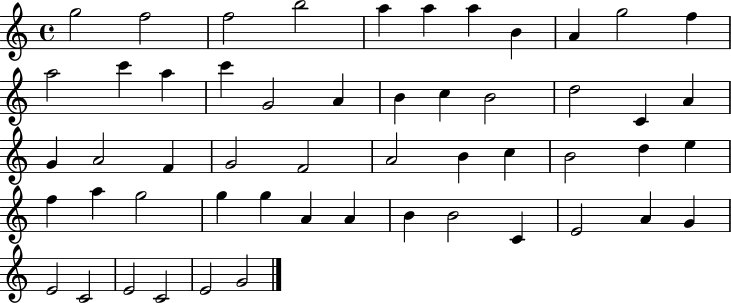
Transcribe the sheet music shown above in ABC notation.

X:1
T:
M:C
L:1/8
K:C
g4 f4 | f4 b4 | a2 a2 a2 B2 | A2 g4 f2 |
a4 c'2 a2 | c'2 G4 A2 | B2 c2 B4 | d4 C2 A2 |
G2 A4 F2 | G4 F4 | A4 B2 c2 | B4 d2 e2 |
f2 a2 g4 | g2 g2 A2 A2 | B2 B4 C2 | E4 A2 G2 |
E4 C4 | E4 C4 | E4 G4 |]